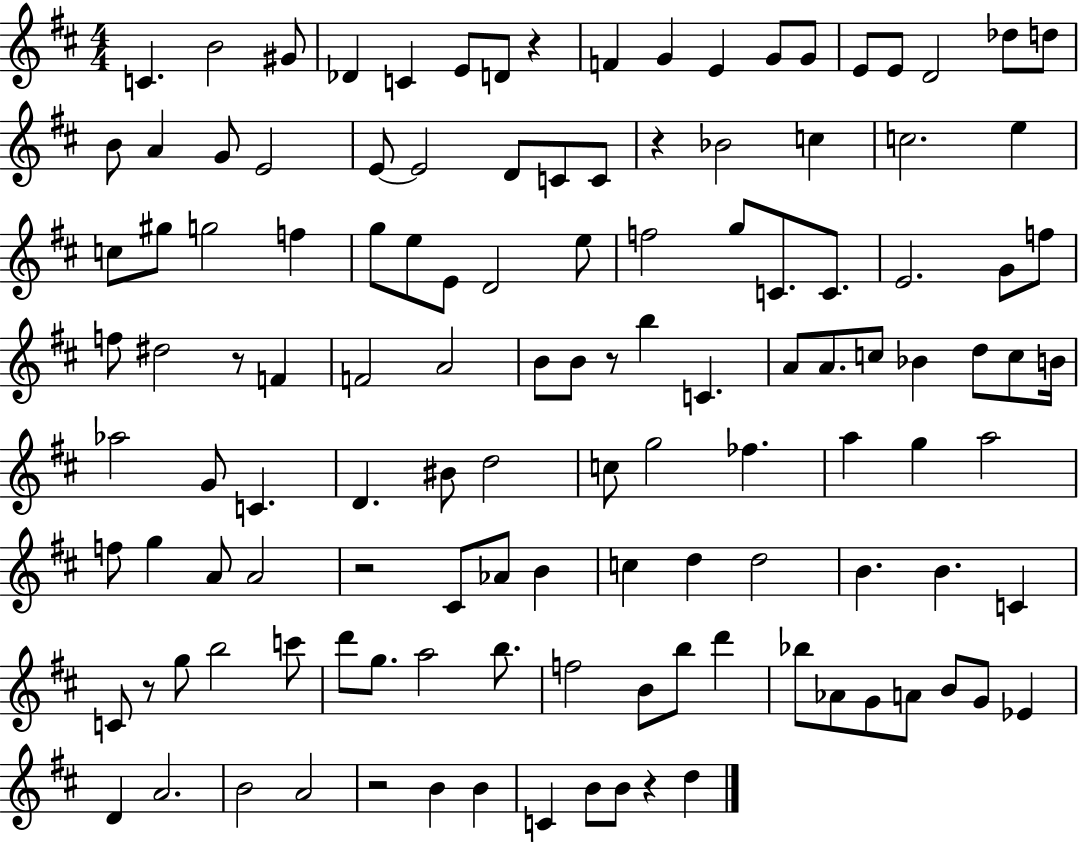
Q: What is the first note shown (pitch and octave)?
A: C4